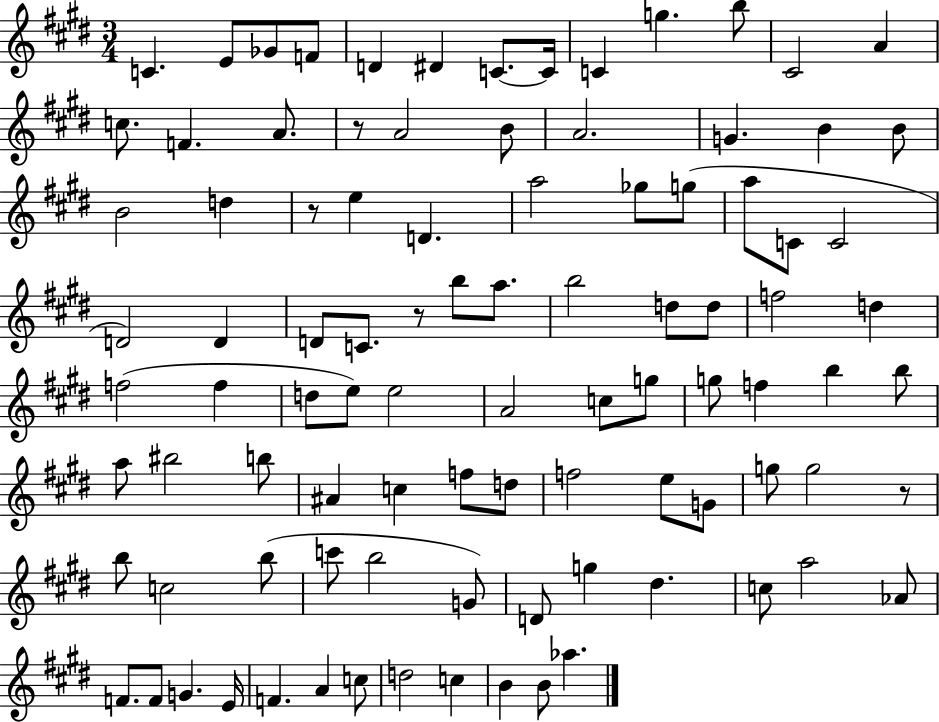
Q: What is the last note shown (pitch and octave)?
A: Ab5